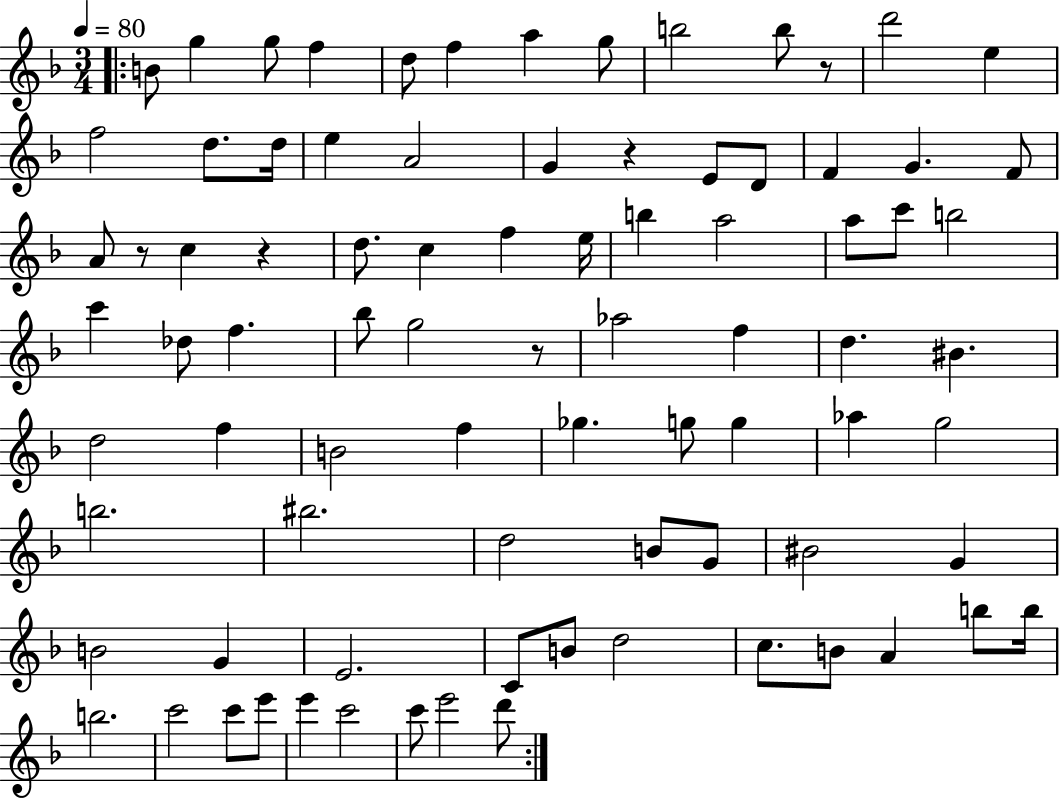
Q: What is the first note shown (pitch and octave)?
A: B4